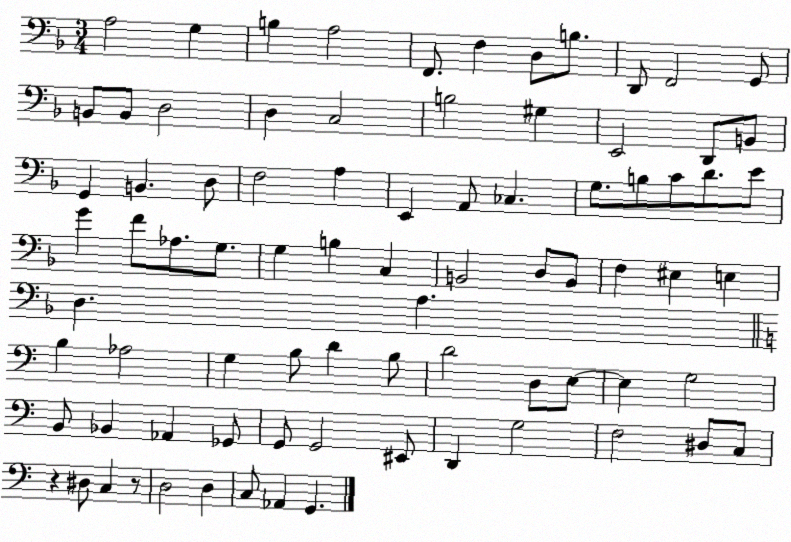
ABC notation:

X:1
T:
M:3/4
L:1/8
K:F clef=bass
A,4 G,2 | =B,2 A,4 | F,,3/2 F,2 D, =B,3/2 | D,, F,,4 G,, |
=B,, =B,, D,4 | D,2 C,4 | =B,4 ^G,2 | E,,4 D,, =B,, |
G,,2 =B,,3 D, | F,4 A,2 | E,,2 A,, _C,3 | G,3/2 =B, C D3/2 E |
G2 F _A,3/2 G,3/2 | G,2 =B,2 C,2 | =B,,4 D, =B,, | F,2 ^E,2 =E,2 |
D,3 A,3 ||
K:C clef=bass
B,2 _A,4 | G,2 B, D2 B, | D4 D, E,- | E,2 G,4 |
B,, _B,,2 _A,,2 _G,, | G,, G,,4 ^E,, | D,,2 G,4 | F,4 ^D, C, |
z2 ^D, C,2 z | D,4 D,2 | C, _A,,2 G,,3 |]